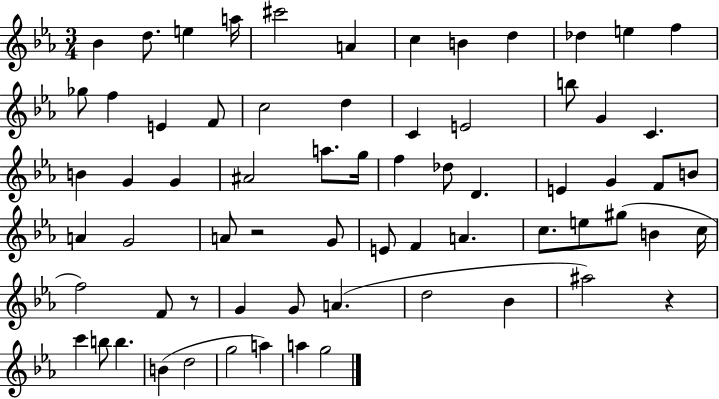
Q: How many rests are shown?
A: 3